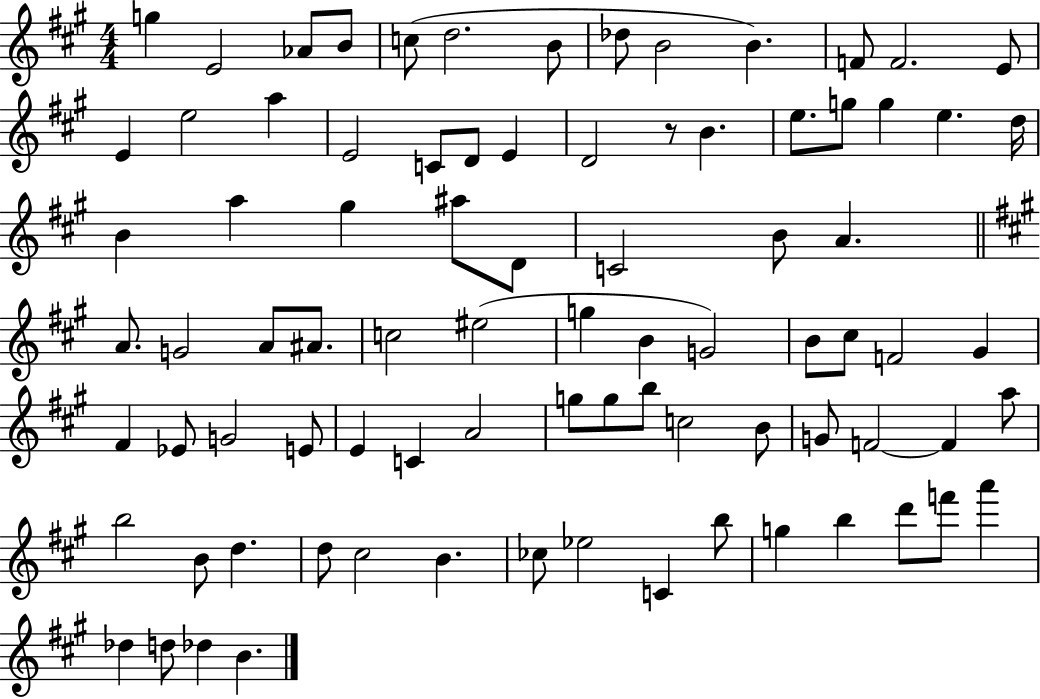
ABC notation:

X:1
T:
M:4/4
L:1/8
K:A
=g2 E4 _A B | (=c d6 B | _d B4 B3) | =F =F6 E |
E2 e4 a2 | E4 =C D E2 | D4 z B3 | e3/2 =g =g2 e3 d/2 |
B2 a2 g2 ^a D | =C4 B A3 ||
K:A
A3/2 =G4 A ^A3/2 | =c4 (^e4 | =g2 B2 =G4) | B c =F4 G2 |
F2 _E =G4 =E | E2 =C2 A4 | =g =g b =c4 B | =G =F4- =F2 a |
b4 B d3 | d c4 B3 | _c _e4 =C2 b | =g2 b2 d' =f' a'2 |
_d2 =d _d2 B3 |]